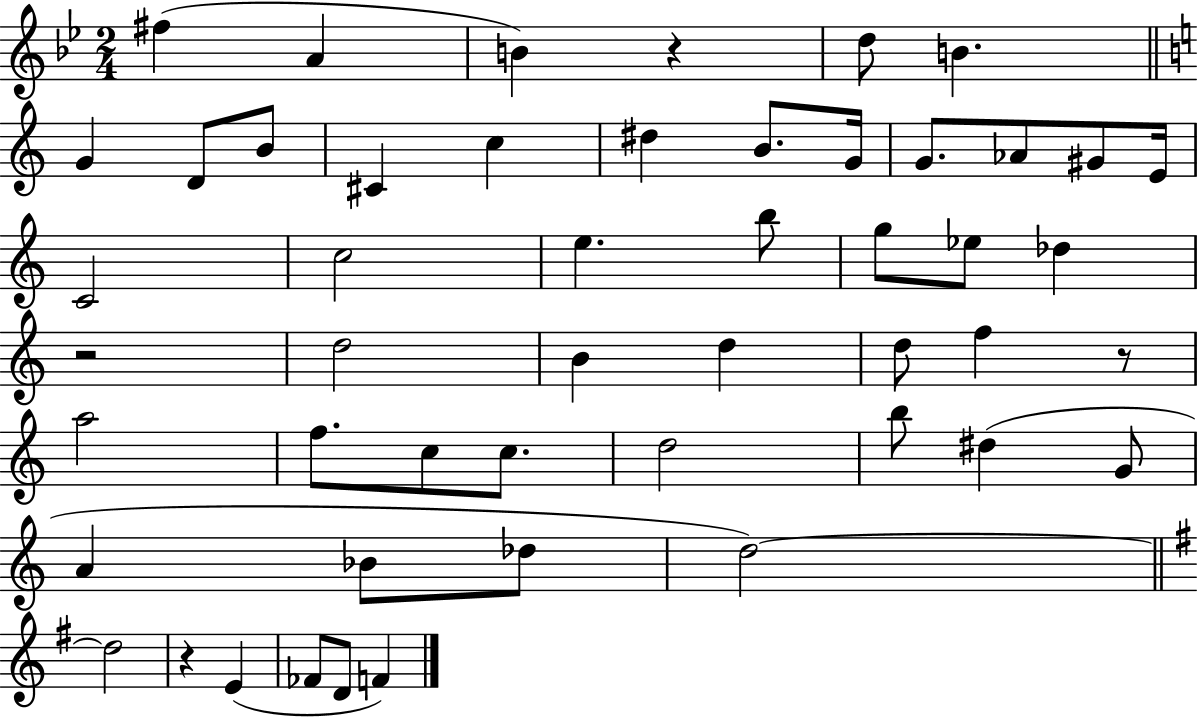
{
  \clef treble
  \numericTimeSignature
  \time 2/4
  \key bes \major
  fis''4( a'4 | b'4) r4 | d''8 b'4. | \bar "||" \break \key c \major g'4 d'8 b'8 | cis'4 c''4 | dis''4 b'8. g'16 | g'8. aes'8 gis'8 e'16 | \break c'2 | c''2 | e''4. b''8 | g''8 ees''8 des''4 | \break r2 | d''2 | b'4 d''4 | d''8 f''4 r8 | \break a''2 | f''8. c''8 c''8. | d''2 | b''8 dis''4( g'8 | \break a'4 bes'8 des''8 | d''2~) | \bar "||" \break \key g \major d''2 | r4 e'4( | fes'8 d'8 f'4) | \bar "|."
}